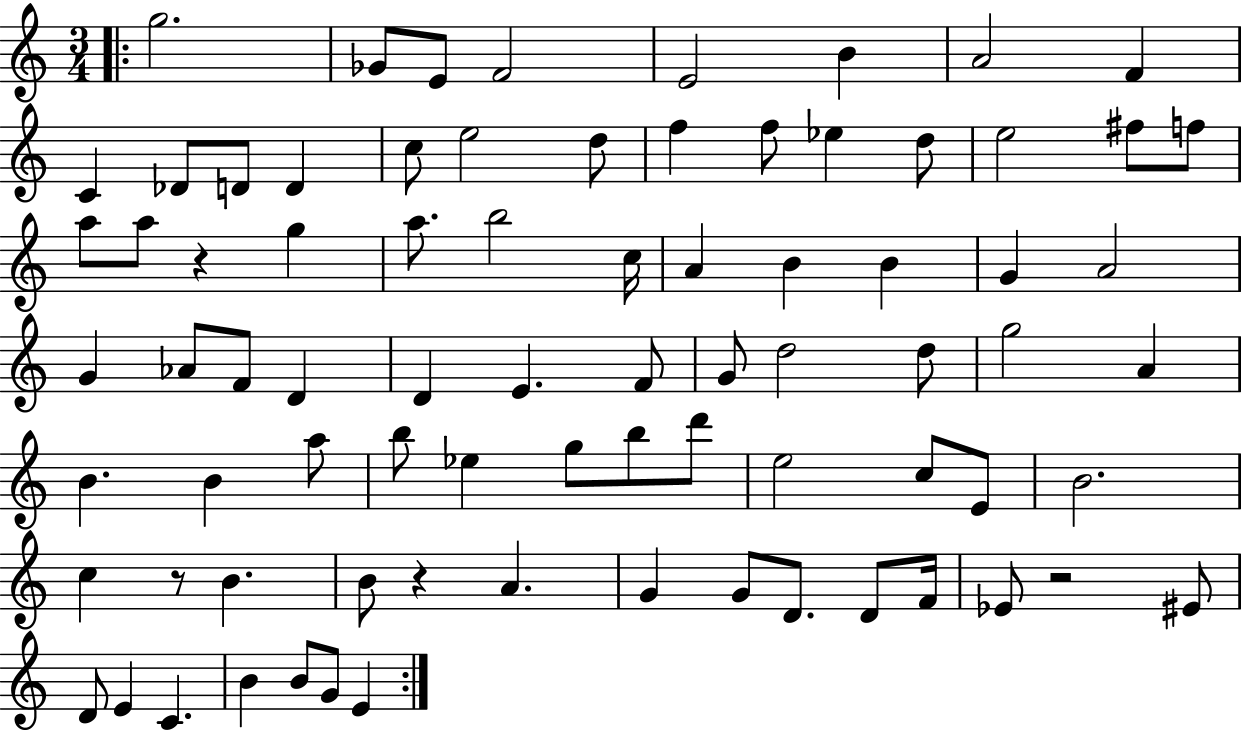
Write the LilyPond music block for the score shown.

{
  \clef treble
  \numericTimeSignature
  \time 3/4
  \key c \major
  \repeat volta 2 { \bar ".|:" g''2. | ges'8 e'8 f'2 | e'2 b'4 | a'2 f'4 | \break c'4 des'8 d'8 d'4 | c''8 e''2 d''8 | f''4 f''8 ees''4 d''8 | e''2 fis''8 f''8 | \break a''8 a''8 r4 g''4 | a''8. b''2 c''16 | a'4 b'4 b'4 | g'4 a'2 | \break g'4 aes'8 f'8 d'4 | d'4 e'4. f'8 | g'8 d''2 d''8 | g''2 a'4 | \break b'4. b'4 a''8 | b''8 ees''4 g''8 b''8 d'''8 | e''2 c''8 e'8 | b'2. | \break c''4 r8 b'4. | b'8 r4 a'4. | g'4 g'8 d'8. d'8 f'16 | ees'8 r2 eis'8 | \break d'8 e'4 c'4. | b'4 b'8 g'8 e'4 | }
}